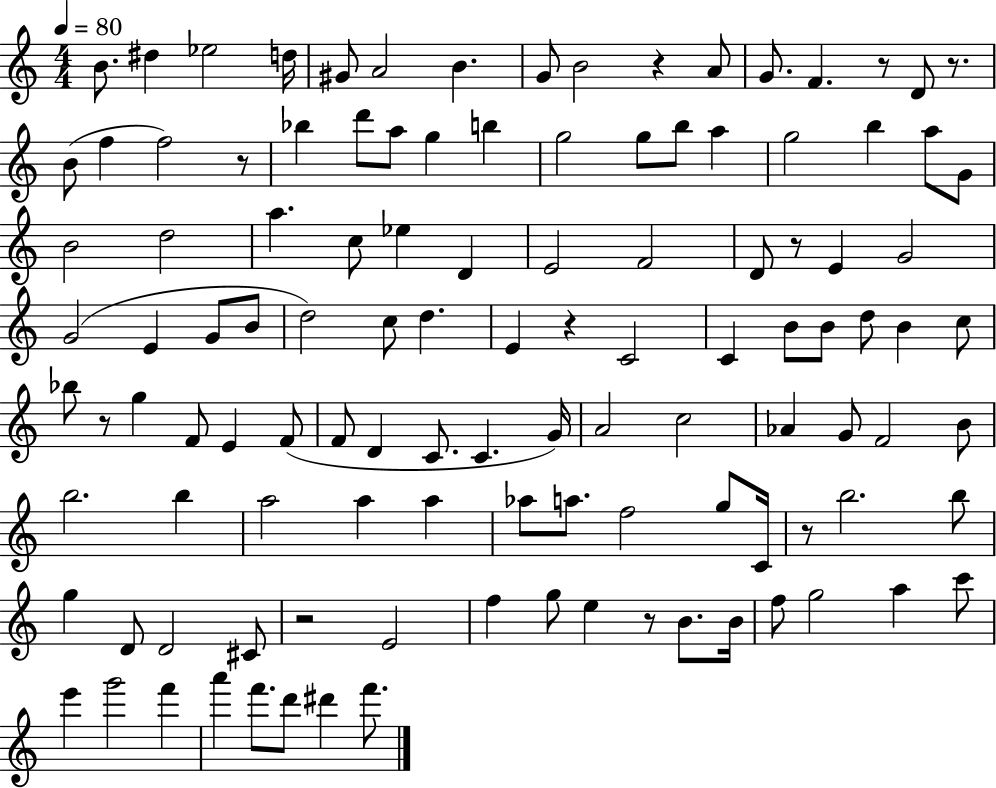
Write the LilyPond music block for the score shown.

{
  \clef treble
  \numericTimeSignature
  \time 4/4
  \key c \major
  \tempo 4 = 80
  b'8. dis''4 ees''2 d''16 | gis'8 a'2 b'4. | g'8 b'2 r4 a'8 | g'8. f'4. r8 d'8 r8. | \break b'8( f''4 f''2) r8 | bes''4 d'''8 a''8 g''4 b''4 | g''2 g''8 b''8 a''4 | g''2 b''4 a''8 g'8 | \break b'2 d''2 | a''4. c''8 ees''4 d'4 | e'2 f'2 | d'8 r8 e'4 g'2 | \break g'2( e'4 g'8 b'8 | d''2) c''8 d''4. | e'4 r4 c'2 | c'4 b'8 b'8 d''8 b'4 c''8 | \break bes''8 r8 g''4 f'8 e'4 f'8( | f'8 d'4 c'8. c'4. g'16) | a'2 c''2 | aes'4 g'8 f'2 b'8 | \break b''2. b''4 | a''2 a''4 a''4 | aes''8 a''8. f''2 g''8 c'16 | r8 b''2. b''8 | \break g''4 d'8 d'2 cis'8 | r2 e'2 | f''4 g''8 e''4 r8 b'8. b'16 | f''8 g''2 a''4 c'''8 | \break e'''4 g'''2 f'''4 | a'''4 f'''8. d'''8 dis'''4 f'''8. | \bar "|."
}